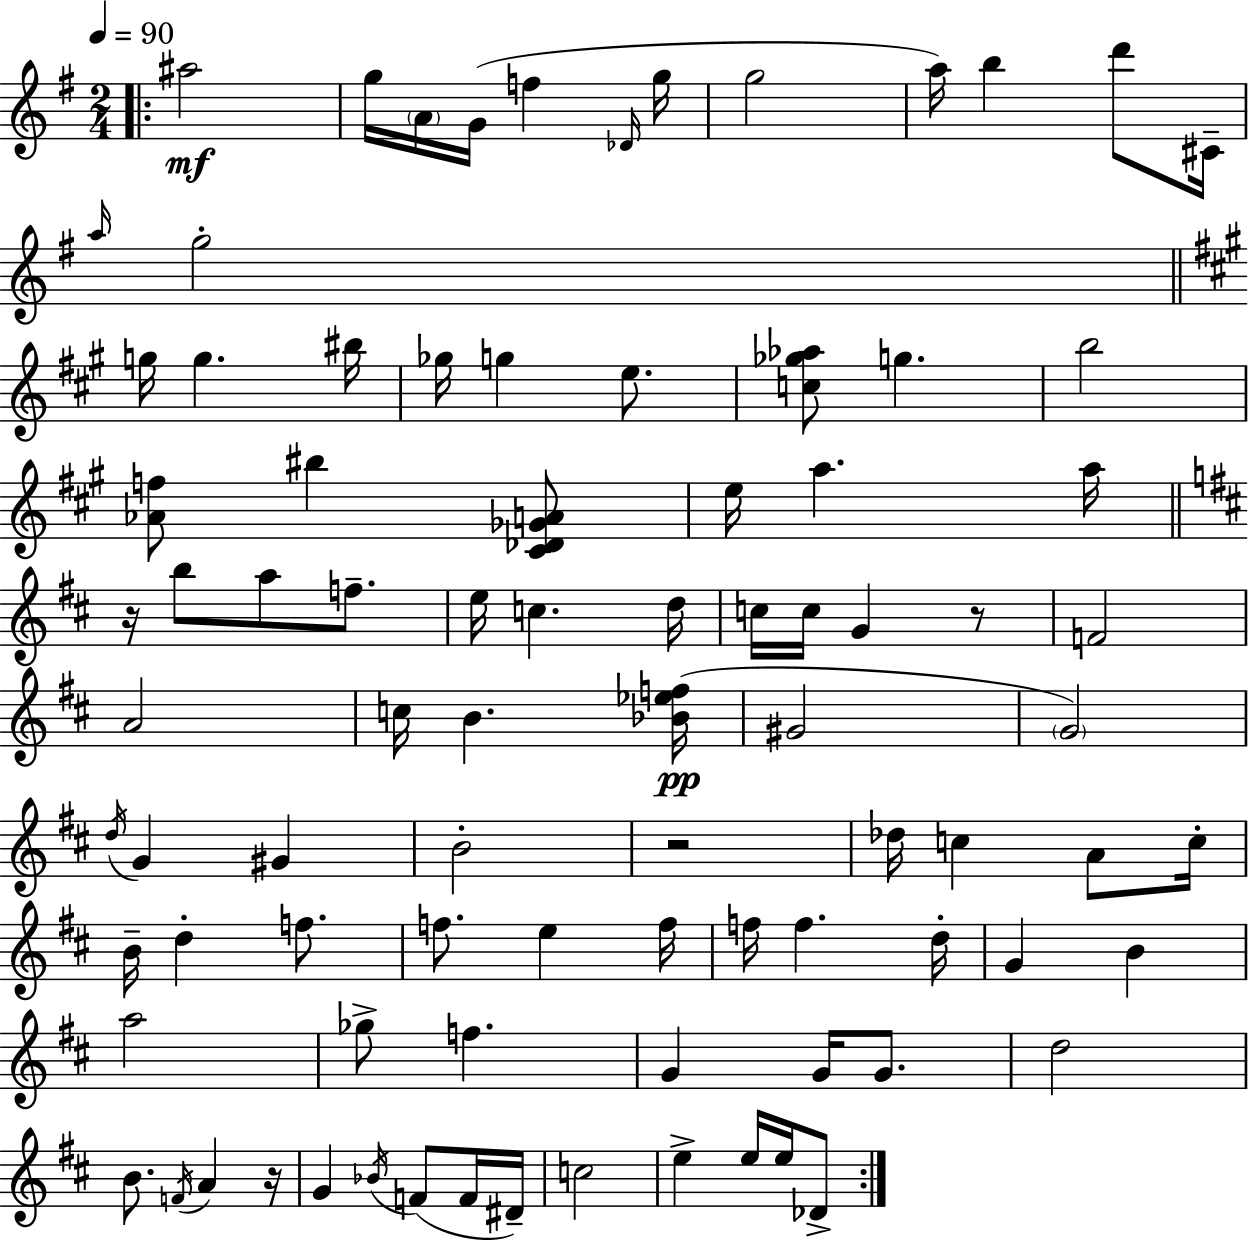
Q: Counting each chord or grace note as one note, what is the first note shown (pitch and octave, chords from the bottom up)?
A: A#5